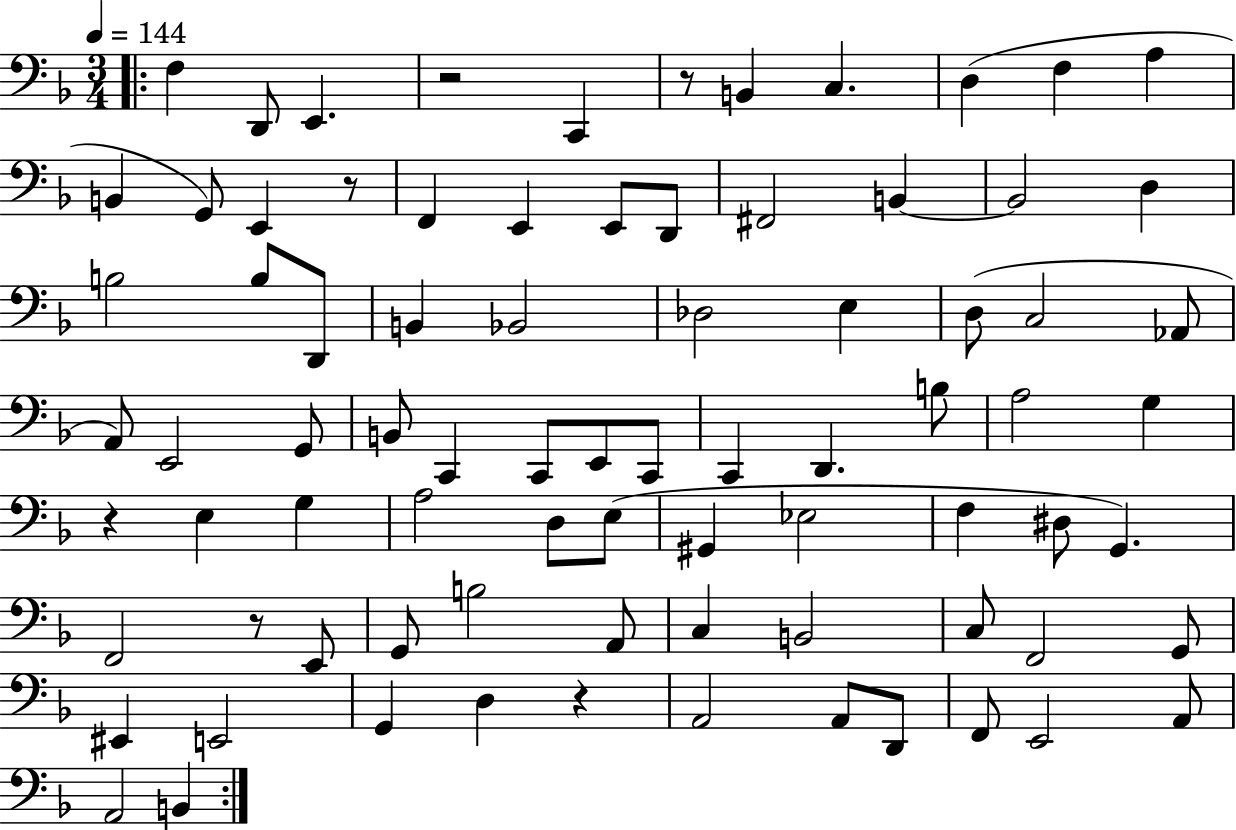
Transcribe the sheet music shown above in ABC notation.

X:1
T:
M:3/4
L:1/8
Q:1/4=144
K:F clef=bass
|: F,2 D,, E,,3 | z4 C,,2 | z =B,,2 C,3 | (D,2 F,2 A,2 |
=B,,2 G,,) E,,2 z | F,,2 E,,2 E,, D,, | ^F,,4 =B,,2- | =B,,4 D,2 |
=B,4 =B, D,, | =B,,2 _B,,4 | _D,4 E,2 | (D, C,4 _A,, |
A,,) E,,4 G,, | =B,, C,,2 C,, E,, C,, | C,,2 D,,3 =B, | A,4 G,2 |
z2 E,2 G,2 | A,4 D, (E, | ^G,,2 _E,4 | F,2 ^D, G,,3) |
F,,4 z E,, | G,, =B,4 A,, | C,2 =B,,4 | C, F,,4 G,, |
^E,,2 =E,,4 | G,,2 D,2 z2 | A,,4 A,, D,, | F,, E,,4 A,, |
A,,4 =B,,2 :|